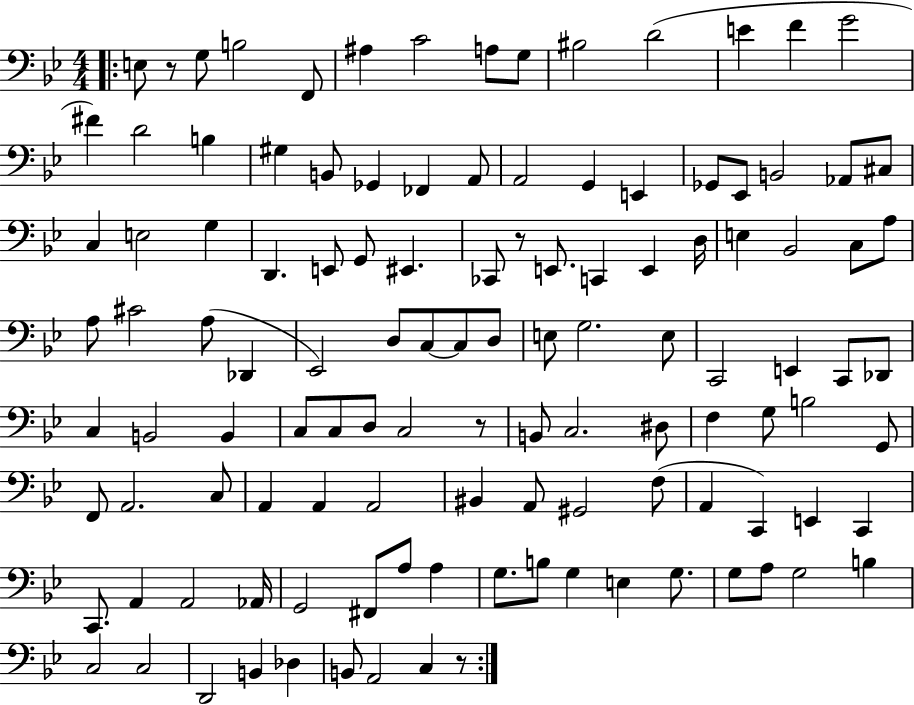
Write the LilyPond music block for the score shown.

{
  \clef bass
  \numericTimeSignature
  \time 4/4
  \key bes \major
  \repeat volta 2 { \bar ".|:" e8 r8 g8 b2 f,8 | ais4 c'2 a8 g8 | bis2 d'2( | e'4 f'4 g'2 | \break fis'4) d'2 b4 | gis4 b,8 ges,4 fes,4 a,8 | a,2 g,4 e,4 | ges,8 ees,8 b,2 aes,8 cis8 | \break c4 e2 g4 | d,4. e,8 g,8 eis,4. | ces,8 r8 e,8. c,4 e,4 d16 | e4 bes,2 c8 a8 | \break a8 cis'2 a8( des,4 | ees,2) d8 c8~ c8 d8 | e8 g2. e8 | c,2 e,4 c,8 des,8 | \break c4 b,2 b,4 | c8 c8 d8 c2 r8 | b,8 c2. dis8 | f4 g8 b2 g,8 | \break f,8 a,2. c8 | a,4 a,4 a,2 | bis,4 a,8 gis,2 f8( | a,4 c,4) e,4 c,4 | \break c,8. a,4 a,2 aes,16 | g,2 fis,8 a8 a4 | g8. b8 g4 e4 g8. | g8 a8 g2 b4 | \break c2 c2 | d,2 b,4 des4 | b,8 a,2 c4 r8 | }
}